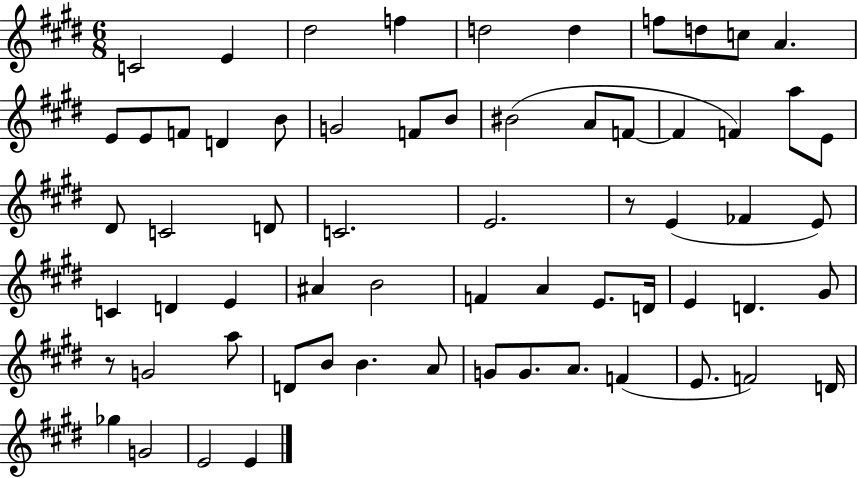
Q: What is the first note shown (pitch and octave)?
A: C4